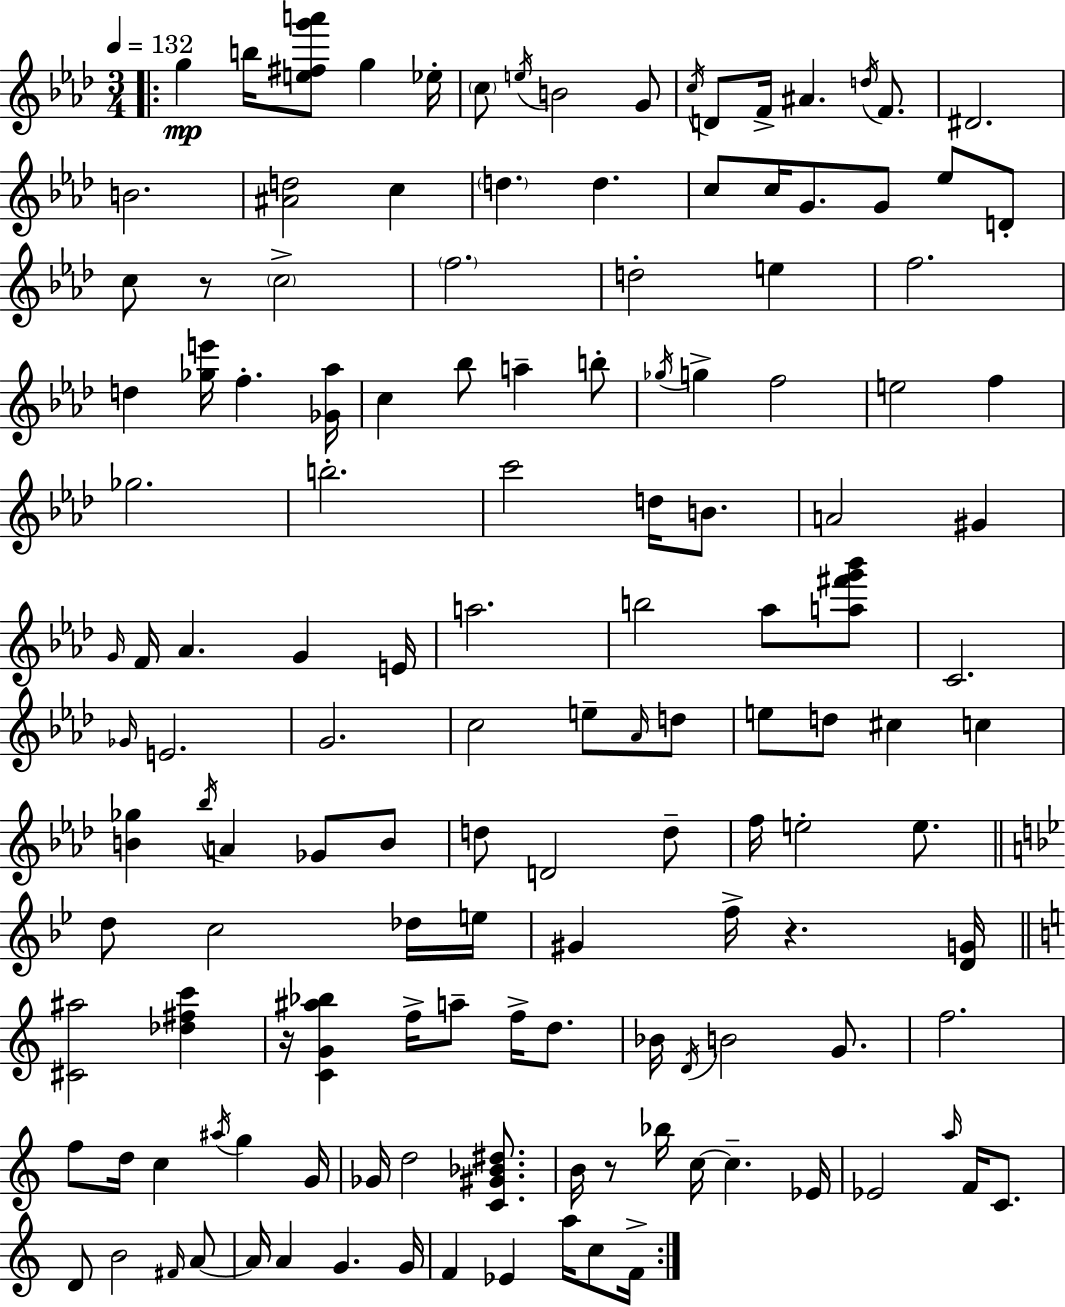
{
  \clef treble
  \numericTimeSignature
  \time 3/4
  \key aes \major
  \tempo 4 = 132
  \repeat volta 2 { \bar ".|:" g''4\mp b''16 <e'' fis'' g''' a'''>8 g''4 ees''16-. | \parenthesize c''8 \acciaccatura { e''16 } b'2 g'8 | \acciaccatura { c''16 } d'8 f'16-> ais'4. \acciaccatura { d''16 } f'8. | dis'2. | \break b'2. | <ais' d''>2 c''4 | \parenthesize d''4. d''4. | c''8 c''16 g'8. g'8 ees''8 d'8-. | \break c''8 r8 \parenthesize c''2-> | \parenthesize f''2. | d''2-. e''4 | f''2. | \break d''4 <ges'' e'''>16 f''4.-. <ges' aes''>16 | c''4 bes''8 a''4-- b''8-. | \acciaccatura { ges''16 } g''4-> f''2 | e''2 f''4 | \break ges''2. | b''2.-. | c'''2 d''16 b'8. | a'2 gis'4 | \break \grace { g'16 } f'16 aes'4. g'4 e'16 | a''2. | b''2 aes''8 <a'' fis''' g''' bes'''>8 | c'2. | \break \grace { ges'16 } e'2. | g'2. | c''2 e''8-- \grace { aes'16 } d''8 | e''8 d''8 cis''4 c''4 | \break <b' ges''>4 \acciaccatura { bes''16 } a'4 ges'8 b'8 | d''8 d'2 d''8-- | f''16 e''2-. e''8. | \bar "||" \break \key bes \major d''8 c''2 des''16 e''16 | gis'4 f''16-> r4. <d' g'>16 | \bar "||" \break \key a \minor <cis' ais''>2 <des'' fis'' c'''>4 | r16 <c' g' ais'' bes''>4 f''16-> a''8-- f''16-> d''8. | bes'16 \acciaccatura { d'16 } b'2 g'8. | f''2. | \break f''8 d''16 c''4 \acciaccatura { ais''16 } g''4 g'16 | ges'16 d''2 <c' gis' bes' dis''>8. | b'16 r8 bes''16 c''16~ c''4.-- ees'16 | ees'2 \grace { a''16 } f'16 c'8. | \break d'8 b'2 \grace { fis'16 } a'8~ | a'16 a'4 g'4. g'16 | f'4 ees'4 a''16 c''8 f'16-> | }
}